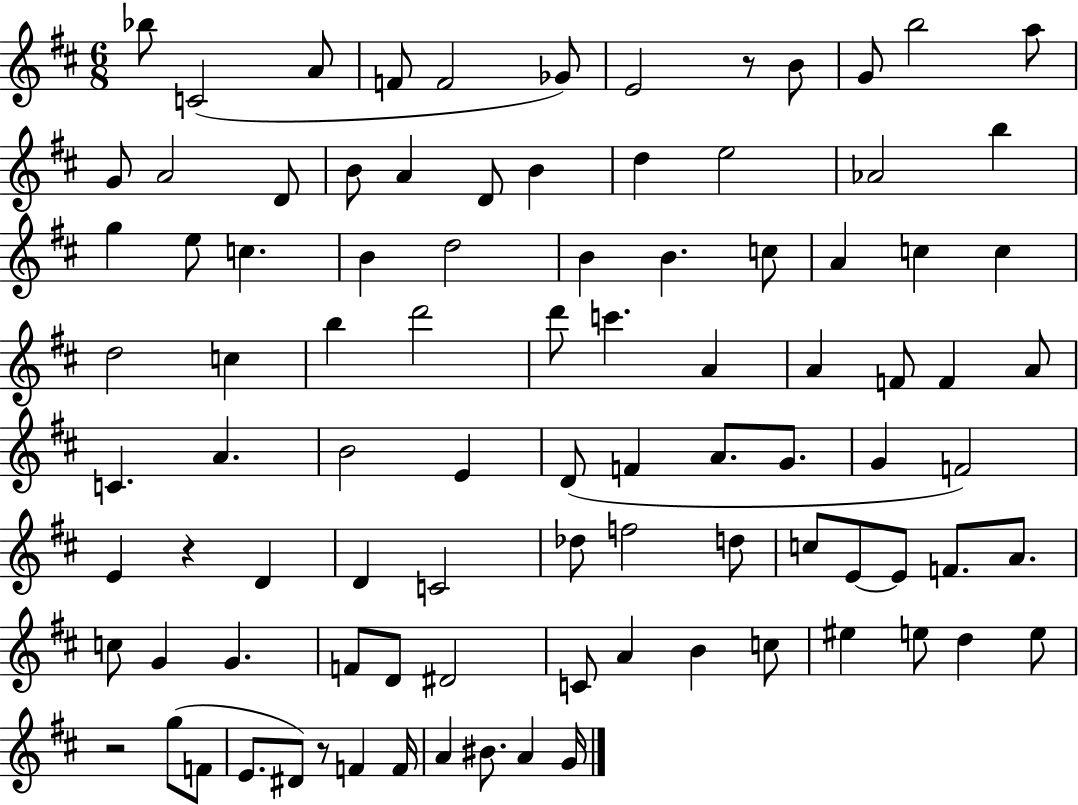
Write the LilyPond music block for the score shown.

{
  \clef treble
  \numericTimeSignature
  \time 6/8
  \key d \major
  bes''8 c'2( a'8 | f'8 f'2 ges'8) | e'2 r8 b'8 | g'8 b''2 a''8 | \break g'8 a'2 d'8 | b'8 a'4 d'8 b'4 | d''4 e''2 | aes'2 b''4 | \break g''4 e''8 c''4. | b'4 d''2 | b'4 b'4. c''8 | a'4 c''4 c''4 | \break d''2 c''4 | b''4 d'''2 | d'''8 c'''4. a'4 | a'4 f'8 f'4 a'8 | \break c'4. a'4. | b'2 e'4 | d'8( f'4 a'8. g'8. | g'4 f'2) | \break e'4 r4 d'4 | d'4 c'2 | des''8 f''2 d''8 | c''8 e'8~ e'8 f'8. a'8. | \break c''8 g'4 g'4. | f'8 d'8 dis'2 | c'8 a'4 b'4 c''8 | eis''4 e''8 d''4 e''8 | \break r2 g''8( f'8 | e'8. dis'8) r8 f'4 f'16 | a'4 bis'8. a'4 g'16 | \bar "|."
}